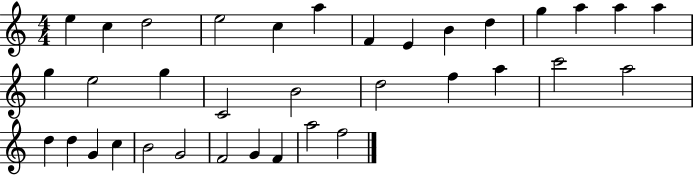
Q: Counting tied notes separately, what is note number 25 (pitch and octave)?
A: D5